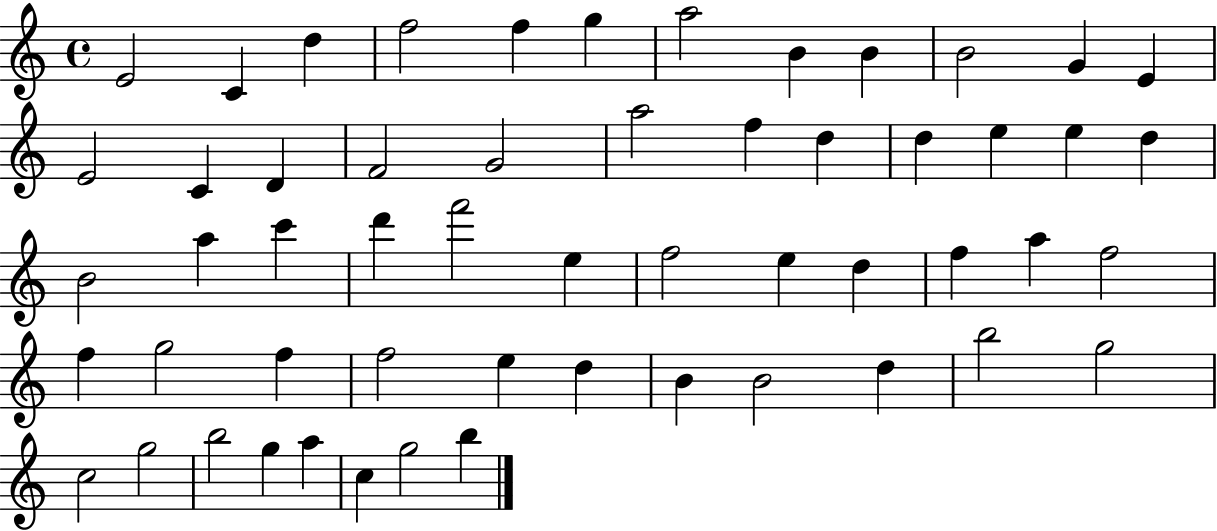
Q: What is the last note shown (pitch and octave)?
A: B5